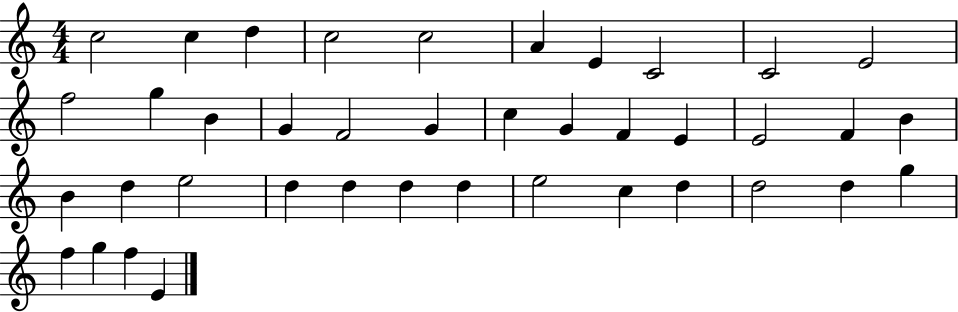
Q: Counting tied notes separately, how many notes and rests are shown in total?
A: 40